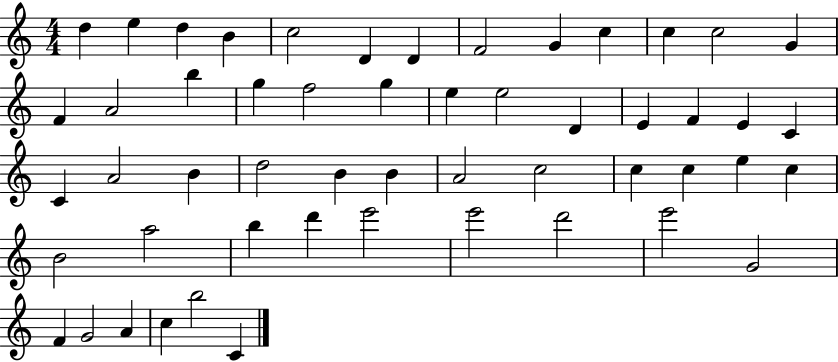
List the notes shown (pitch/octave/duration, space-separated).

D5/q E5/q D5/q B4/q C5/h D4/q D4/q F4/h G4/q C5/q C5/q C5/h G4/q F4/q A4/h B5/q G5/q F5/h G5/q E5/q E5/h D4/q E4/q F4/q E4/q C4/q C4/q A4/h B4/q D5/h B4/q B4/q A4/h C5/h C5/q C5/q E5/q C5/q B4/h A5/h B5/q D6/q E6/h E6/h D6/h E6/h G4/h F4/q G4/h A4/q C5/q B5/h C4/q